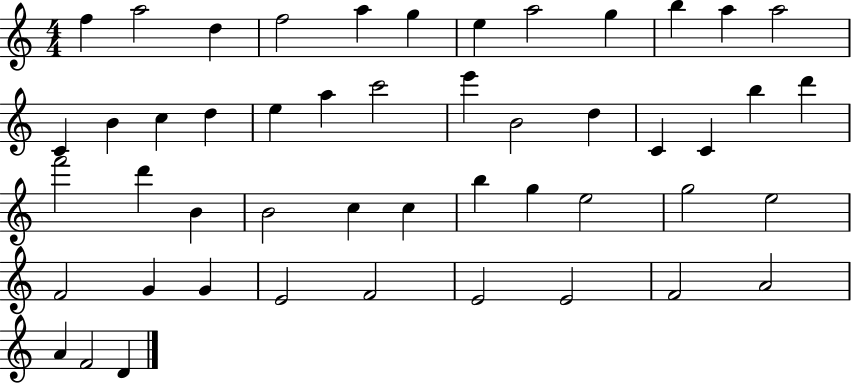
{
  \clef treble
  \numericTimeSignature
  \time 4/4
  \key c \major
  f''4 a''2 d''4 | f''2 a''4 g''4 | e''4 a''2 g''4 | b''4 a''4 a''2 | \break c'4 b'4 c''4 d''4 | e''4 a''4 c'''2 | e'''4 b'2 d''4 | c'4 c'4 b''4 d'''4 | \break f'''2 d'''4 b'4 | b'2 c''4 c''4 | b''4 g''4 e''2 | g''2 e''2 | \break f'2 g'4 g'4 | e'2 f'2 | e'2 e'2 | f'2 a'2 | \break a'4 f'2 d'4 | \bar "|."
}